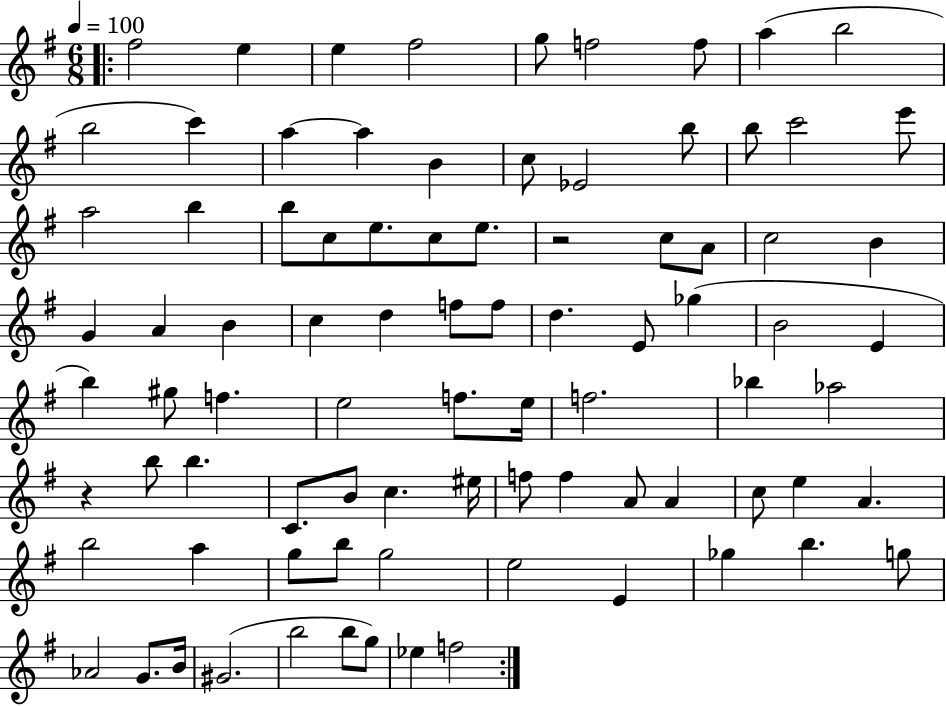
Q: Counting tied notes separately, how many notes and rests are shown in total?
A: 86